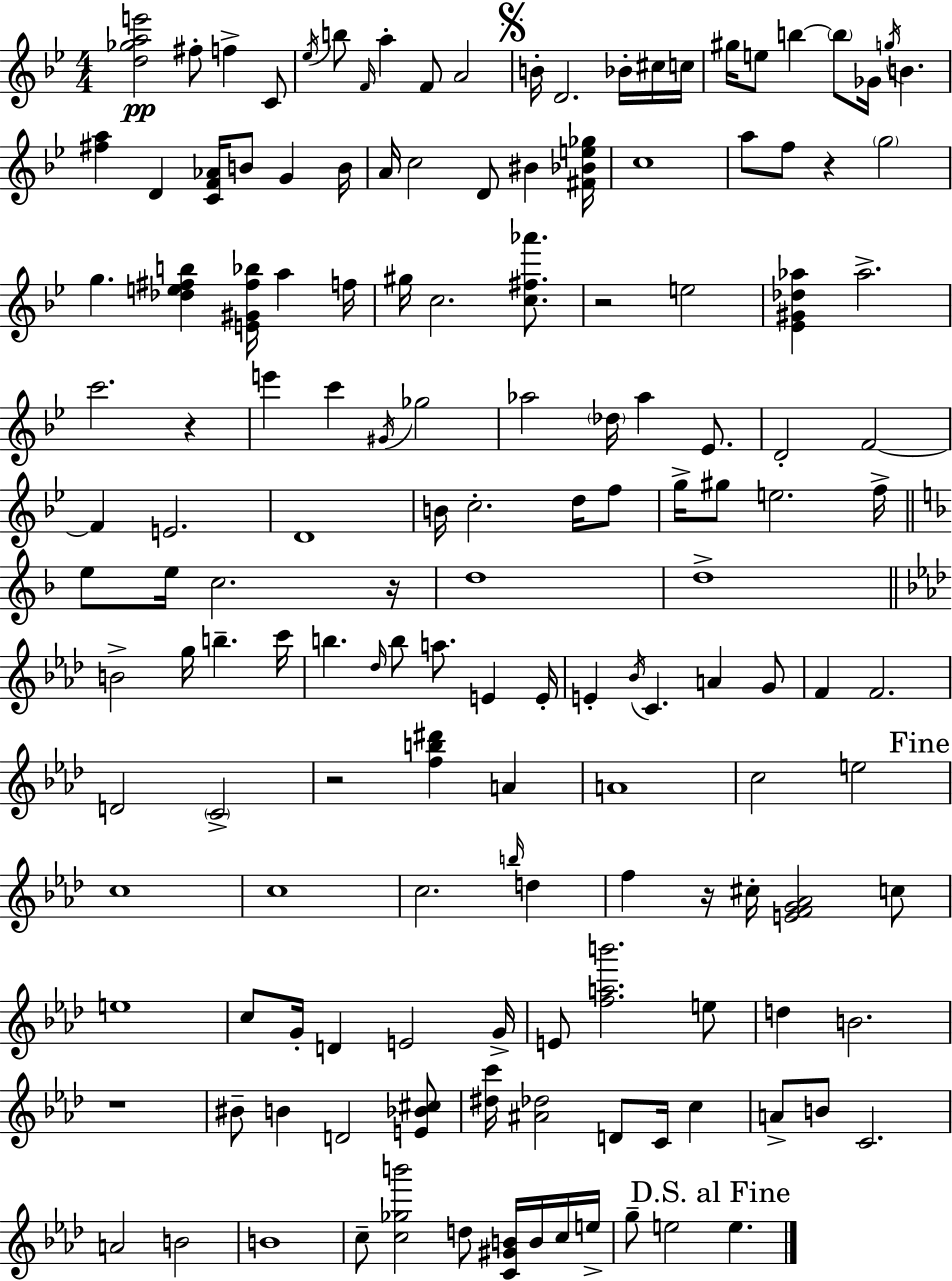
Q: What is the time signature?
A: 4/4